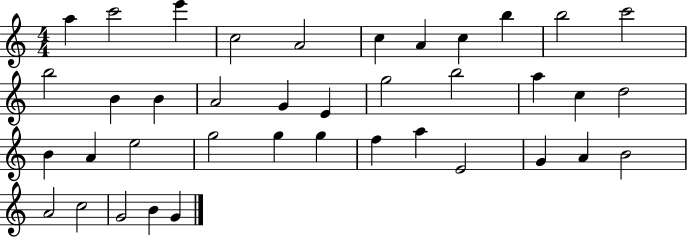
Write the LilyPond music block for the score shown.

{
  \clef treble
  \numericTimeSignature
  \time 4/4
  \key c \major
  a''4 c'''2 e'''4 | c''2 a'2 | c''4 a'4 c''4 b''4 | b''2 c'''2 | \break b''2 b'4 b'4 | a'2 g'4 e'4 | g''2 b''2 | a''4 c''4 d''2 | \break b'4 a'4 e''2 | g''2 g''4 g''4 | f''4 a''4 e'2 | g'4 a'4 b'2 | \break a'2 c''2 | g'2 b'4 g'4 | \bar "|."
}